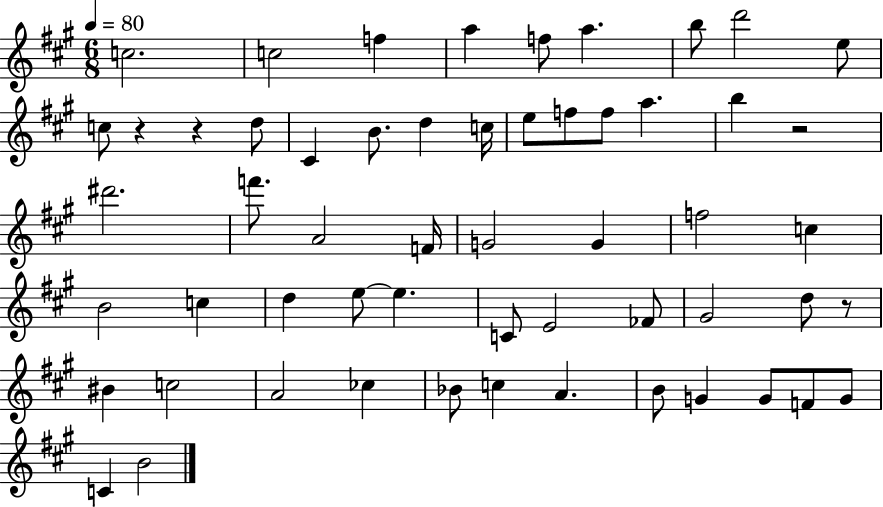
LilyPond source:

{
  \clef treble
  \numericTimeSignature
  \time 6/8
  \key a \major
  \tempo 4 = 80
  c''2. | c''2 f''4 | a''4 f''8 a''4. | b''8 d'''2 e''8 | \break c''8 r4 r4 d''8 | cis'4 b'8. d''4 c''16 | e''8 f''8 f''8 a''4. | b''4 r2 | \break dis'''2. | f'''8. a'2 f'16 | g'2 g'4 | f''2 c''4 | \break b'2 c''4 | d''4 e''8~ e''4. | c'8 e'2 fes'8 | gis'2 d''8 r8 | \break bis'4 c''2 | a'2 ces''4 | bes'8 c''4 a'4. | b'8 g'4 g'8 f'8 g'8 | \break c'4 b'2 | \bar "|."
}